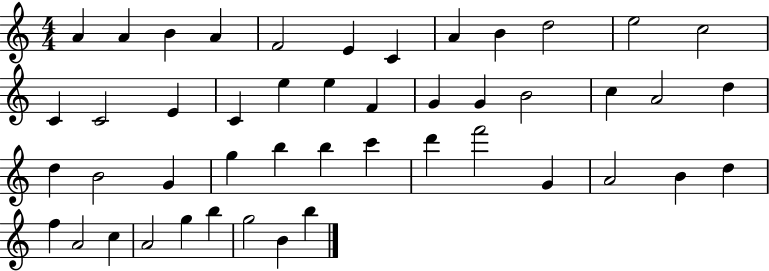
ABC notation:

X:1
T:
M:4/4
L:1/8
K:C
A2 A2 B2 A2 | F4 E2 C2 | A2 B2 d4 | e4 c4 |
C2 C4 E2 | C2 e2 e2 F2 | G2 G2 B4 | c2 A4 d2 |
d2 B4 G2 | g2 b2 b2 c'2 | d'2 f'4 G2 | A4 B2 d2 |
f2 A4 c2 | A4 g2 b2 | g4 B2 b2 |]